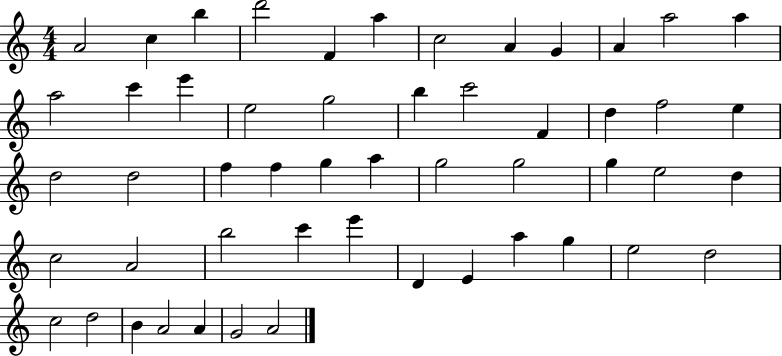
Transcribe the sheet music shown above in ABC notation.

X:1
T:
M:4/4
L:1/8
K:C
A4 c2 b2 | d'4 F2 a2 | c4 A2 G2 | A2 a4 a2 |
a4 c'2 e'2 | e4 g4 | b2 c'4 F2 | d2 f4 e2 |
d4 d4 | f2 f2 g2 a2 | g4 g4 | g2 e4 d2 |
c4 A4 | b4 c'2 e'2 | D2 E2 a2 g2 | e4 d4 |
c4 d4 | B2 A4 A2 | G4 A4 |]